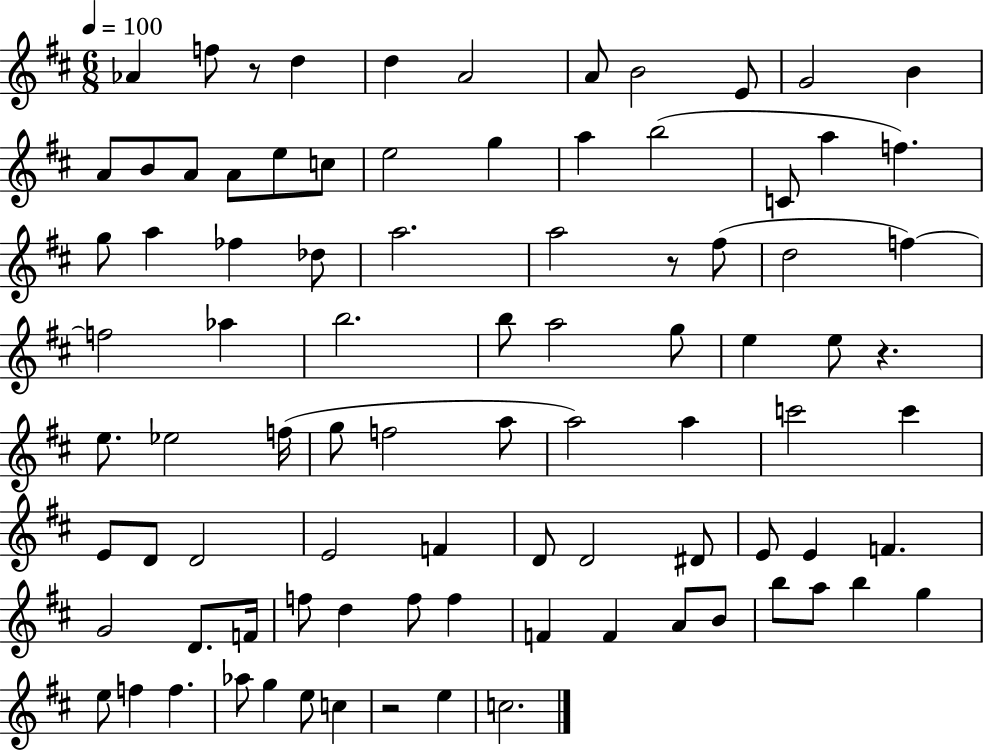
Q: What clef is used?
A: treble